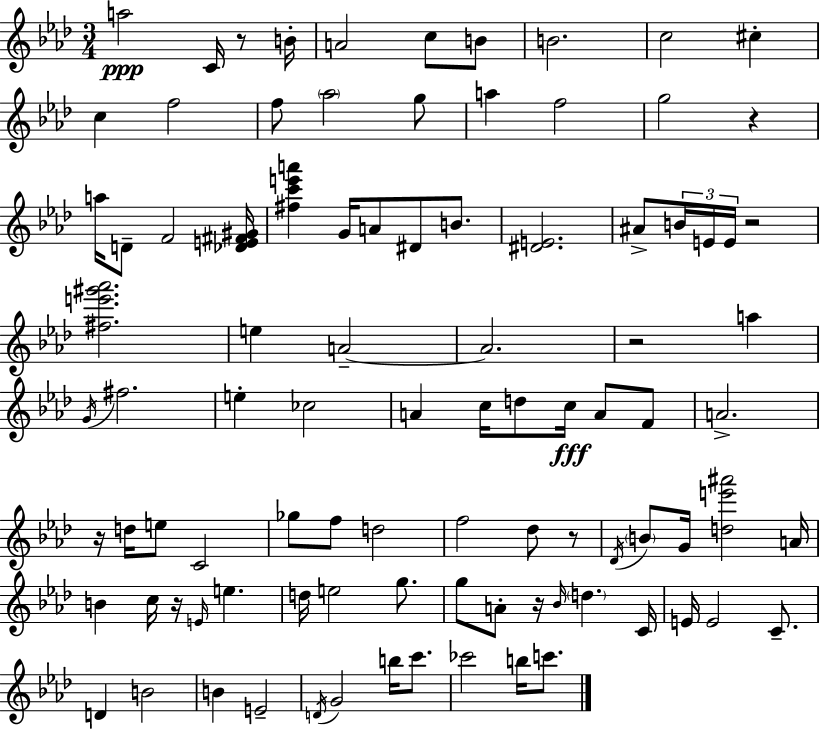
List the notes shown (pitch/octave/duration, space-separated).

A5/h C4/s R/e B4/s A4/h C5/e B4/e B4/h. C5/h C#5/q C5/q F5/h F5/e Ab5/h G5/e A5/q F5/h G5/h R/q A5/s D4/e F4/h [Db4,E4,F#4,G#4]/s [F#5,C6,E6,A6]/q G4/s A4/e D#4/e B4/e. [D#4,E4]/h. A#4/e 3(B4/s E4/s E4/s) R/h [F#5,E6,G#6,Ab6]/h. E5/q A4/h A4/h. R/h A5/q {G4/s} F#5/h. E5/q Cb5/h A4/q C5/s D5/e C5/s A4/e F4/e A4/h. R/s D5/s E5/e C4/h Gb5/e F5/e D5/h F5/h Db5/e R/e {Db4/s} B4/e G4/s [D5,E6,A#6]/h A4/s B4/q C5/s R/s {E4/s} E5/q. D5/s E5/h G5/e. G5/e A4/e R/s {Bb4/s} D5/q. C4/s E4/s E4/h C4/e. D4/q B4/h B4/q E4/h {D4/s} G4/h B5/s C6/e. Cb6/h B5/s C6/e.